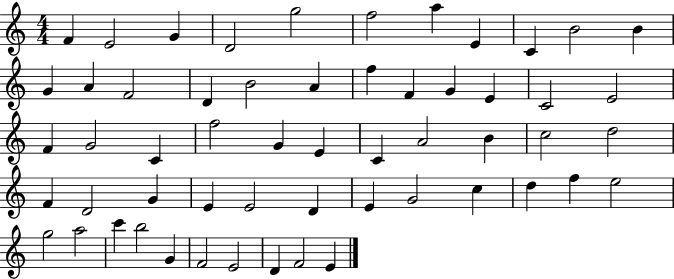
F4/q E4/h G4/q D4/h G5/h F5/h A5/q E4/q C4/q B4/h B4/q G4/q A4/q F4/h D4/q B4/h A4/q F5/q F4/q G4/q E4/q C4/h E4/h F4/q G4/h C4/q F5/h G4/q E4/q C4/q A4/h B4/q C5/h D5/h F4/q D4/h G4/q E4/q E4/h D4/q E4/q G4/h C5/q D5/q F5/q E5/h G5/h A5/h C6/q B5/h G4/q F4/h E4/h D4/q F4/h E4/q